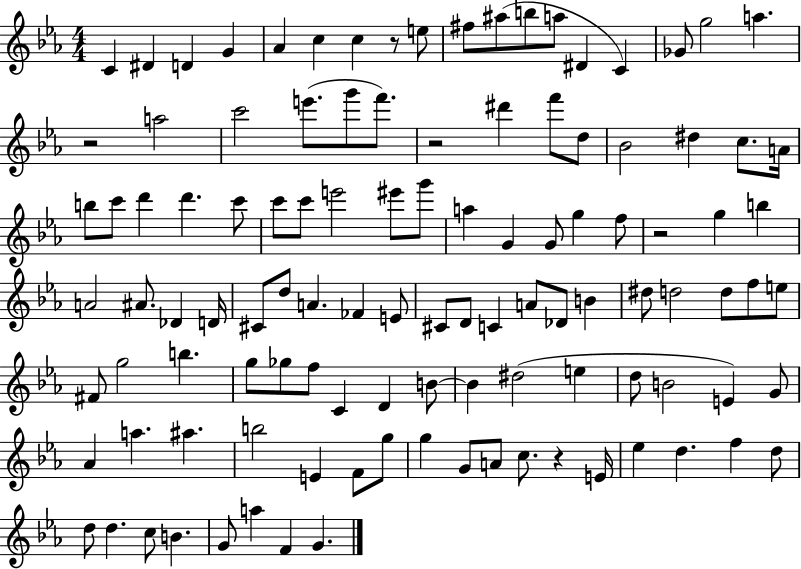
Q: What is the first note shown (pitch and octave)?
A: C4